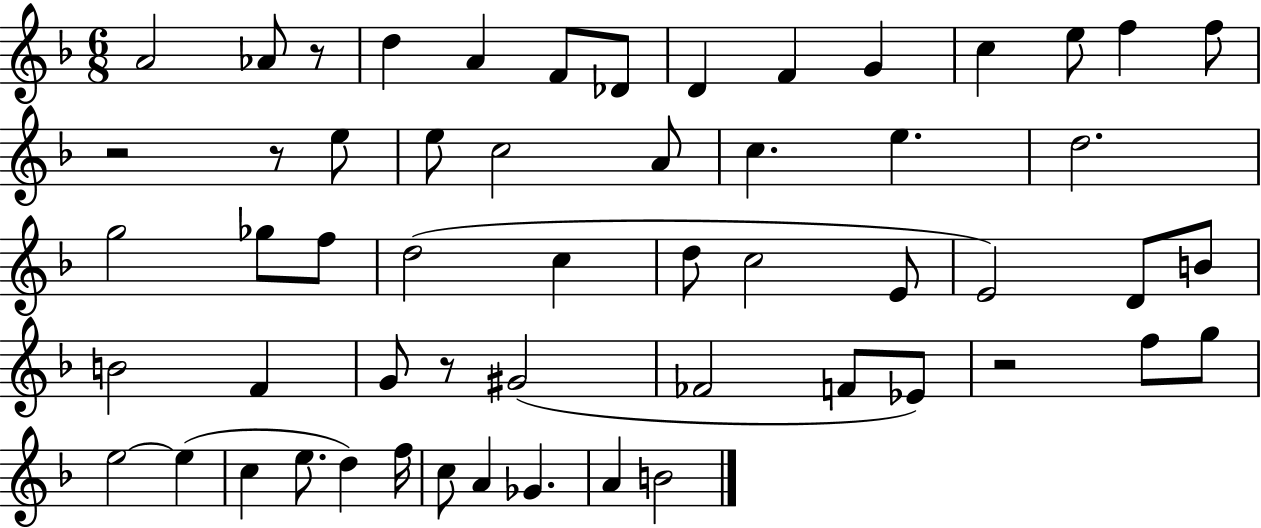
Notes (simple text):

A4/h Ab4/e R/e D5/q A4/q F4/e Db4/e D4/q F4/q G4/q C5/q E5/e F5/q F5/e R/h R/e E5/e E5/e C5/h A4/e C5/q. E5/q. D5/h. G5/h Gb5/e F5/e D5/h C5/q D5/e C5/h E4/e E4/h D4/e B4/e B4/h F4/q G4/e R/e G#4/h Fb4/h F4/e Eb4/e R/h F5/e G5/e E5/h E5/q C5/q E5/e. D5/q F5/s C5/e A4/q Gb4/q. A4/q B4/h